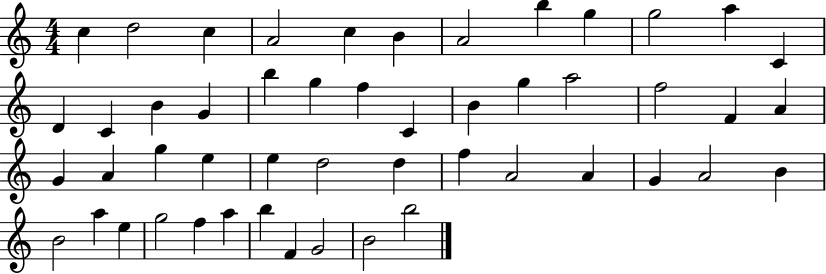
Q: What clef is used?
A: treble